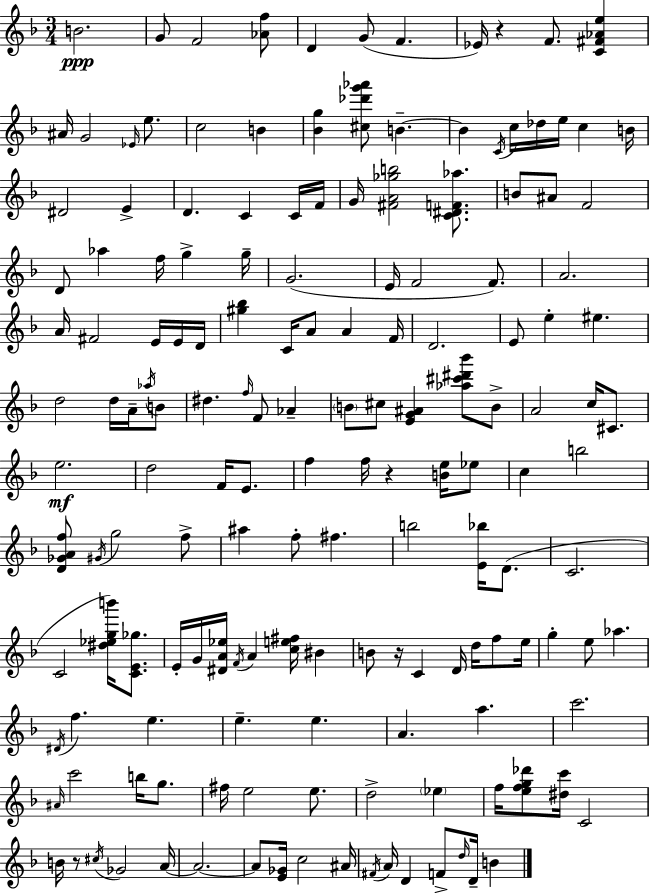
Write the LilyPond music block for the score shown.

{
  \clef treble
  \numericTimeSignature
  \time 3/4
  \key f \major
  b'2.\ppp | g'8 f'2 <aes' f''>8 | d'4 g'8( f'4. | ees'16) r4 f'8. <c' fis' aes' e''>4 | \break ais'16 g'2 \grace { ees'16 } e''8. | c''2 b'4 | <bes' g''>4 <cis'' des''' g''' aes'''>8 b'4.--~ | b'4 \acciaccatura { c'16 } c''16 des''16 e''16 c''4 b'16 | \break dis'2 e'4-> | d'4. c'4 c'16 f'16 | g'16 <fis' a' ges'' b''>2 <c' dis' f' aes''>8. | b'8 ais'8 f'2 | \break d'8 aes''4 f''16 g''4-> g''16-- | g'2.( | e'16 f'2 f'8.) | a'2. | \break a'16 fis'2 e'16 e'16 d'16 | <gis'' bes''>4 c'16 a'8 a'4 f'16 | d'2. | e'8 e''4-. eis''4. | \break d''2 d''16 a'16-- \acciaccatura { aes''16 } b'8 | dis''4. \grace { f''16 } f'8 aes'4-- | \parenthesize b'8 cis''8 <e' g' ais'>4 <aes'' cis''' dis''' bes'''>8 b'8-> | a'2 c''16 cis'8. | \break e''2.\mf | d''2 f'16 e'8. | f''4 f''16 r4 <b' e''>16 ees''8 | c''4 b''2 | \break <d' ges' a' f''>8 \acciaccatura { gis'16 } g''2 f''8-> | ais''4 f''8-. fis''4. | b''2 <e' bes''>16 d'8.( | c'2. | \break c'2 <dis'' ees'' g'' b'''>16) <c' e' ges''>8. | e'16-. g'16 <dis' a' ees''>16 \acciaccatura { f'16 } a'4 <c'' e'' fis''>16 bis'4 | b'8 r16 c'4 d'16 d''16 f''8 e''16 | g''4-. e''8 aes''4. | \break \acciaccatura { dis'16 } f''4. e''4. | e''4.-- e''4. | a'4. a''4. | c'''2. | \break \grace { ais'16 } c'''2 b''16 g''8. | fis''16 e''2 e''8. | d''2-> \parenthesize ees''4 | f''16 <e'' f'' g'' des'''>8 <dis'' c'''>16 c'2 | \break b'16 r8 \acciaccatura { cis''16 } ges'2 a'16~ | a'2.~ | a'8 <e' ges'>16 c''2 ais'16 | \acciaccatura { fis'16 } a'16 d'4 f'8-> \grace { d''16 } d'16-- b'4 | \break \bar "|."
}